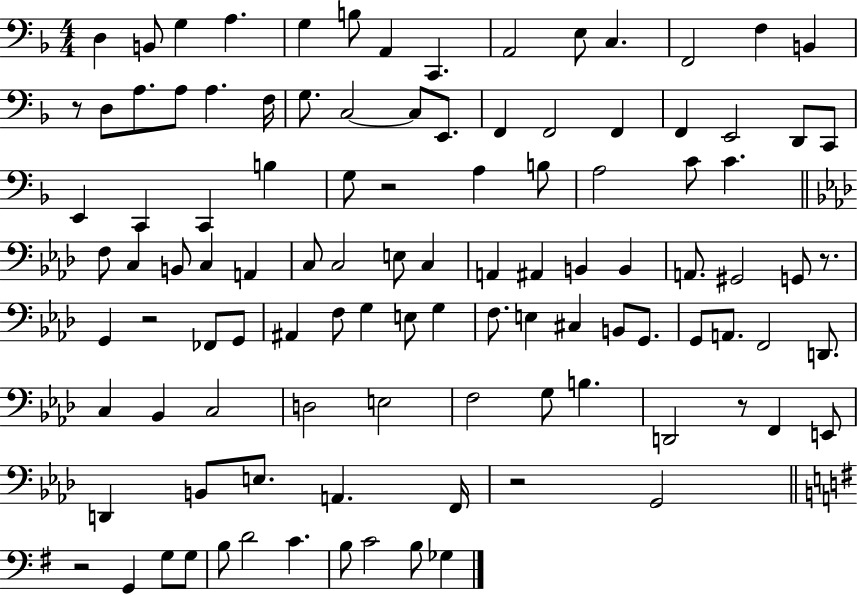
D3/q B2/e G3/q A3/q. G3/q B3/e A2/q C2/q. A2/h E3/e C3/q. F2/h F3/q B2/q R/e D3/e A3/e. A3/e A3/q. F3/s G3/e. C3/h C3/e E2/e. F2/q F2/h F2/q F2/q E2/h D2/e C2/e E2/q C2/q C2/q B3/q G3/e R/h A3/q B3/e A3/h C4/e C4/q. F3/e C3/q B2/e C3/q A2/q C3/e C3/h E3/e C3/q A2/q A#2/q B2/q B2/q A2/e. G#2/h G2/e R/e. G2/q R/h Fb2/e G2/e A#2/q F3/e G3/q E3/e G3/q F3/e. E3/q C#3/q B2/e G2/e. G2/e A2/e. F2/h D2/e. C3/q Bb2/q C3/h D3/h E3/h F3/h G3/e B3/q. D2/h R/e F2/q E2/e D2/q B2/e E3/e. A2/q. F2/s R/h G2/h R/h G2/q G3/e G3/e B3/e D4/h C4/q. B3/e C4/h B3/e Gb3/q